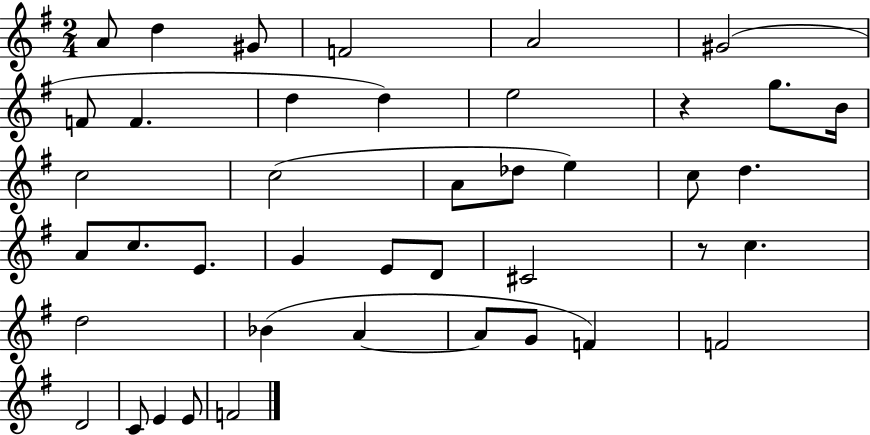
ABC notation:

X:1
T:
M:2/4
L:1/8
K:G
A d2 ^G | =F4 | A4 | (^G4 |
=F =F3 | d2 d2) | e4 | z2 g3/2 B/2 |
c4 | (c4 | A _d e2) | c d3 |
A c3/2 E3/2 | G2 E D | ^C4 | z c3 |
d4 | (_B2 A2- | A G =F2) | =F4 |
D4 | C E2 E | =F4 |]